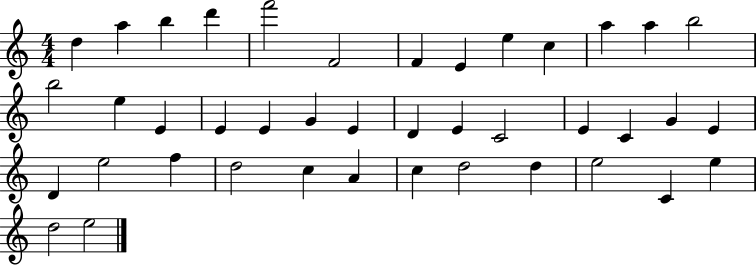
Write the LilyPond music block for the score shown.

{
  \clef treble
  \numericTimeSignature
  \time 4/4
  \key c \major
  d''4 a''4 b''4 d'''4 | f'''2 f'2 | f'4 e'4 e''4 c''4 | a''4 a''4 b''2 | \break b''2 e''4 e'4 | e'4 e'4 g'4 e'4 | d'4 e'4 c'2 | e'4 c'4 g'4 e'4 | \break d'4 e''2 f''4 | d''2 c''4 a'4 | c''4 d''2 d''4 | e''2 c'4 e''4 | \break d''2 e''2 | \bar "|."
}